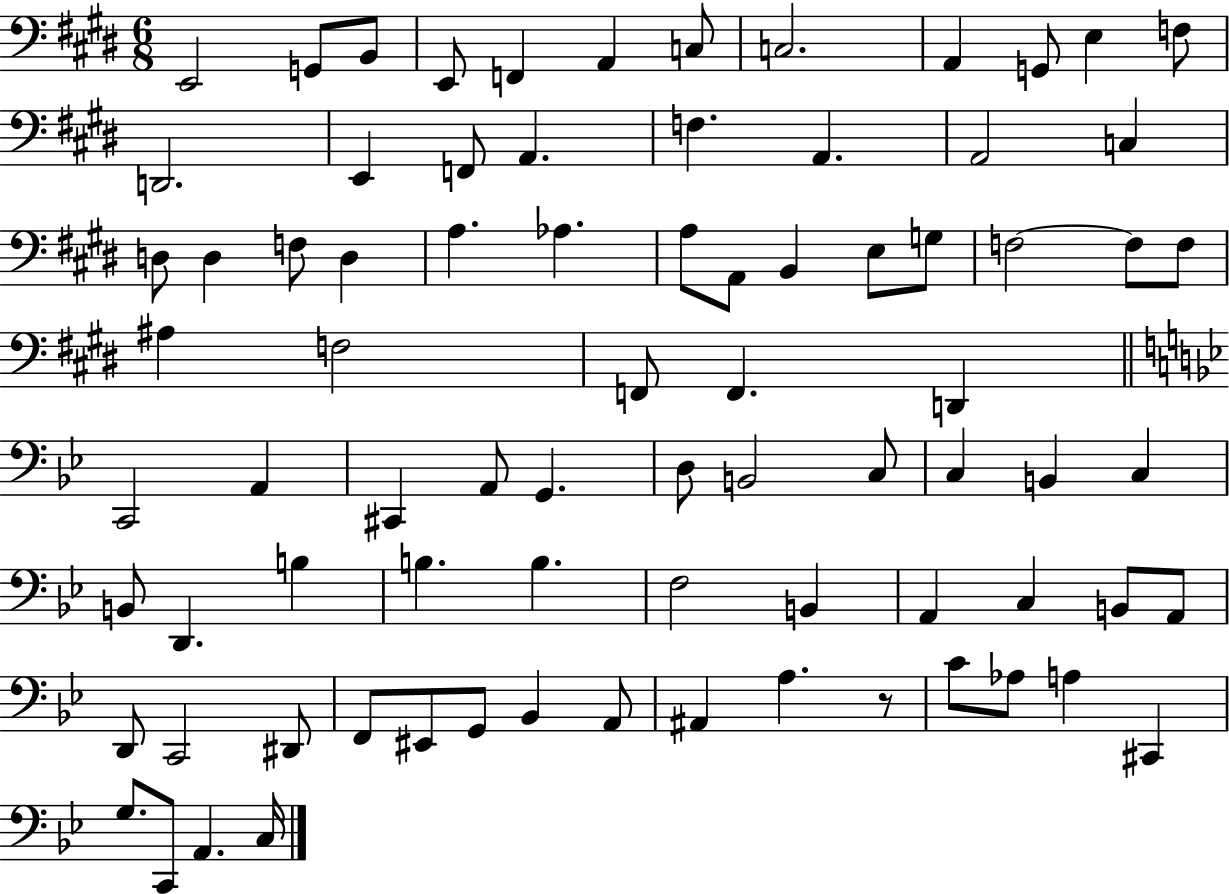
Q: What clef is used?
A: bass